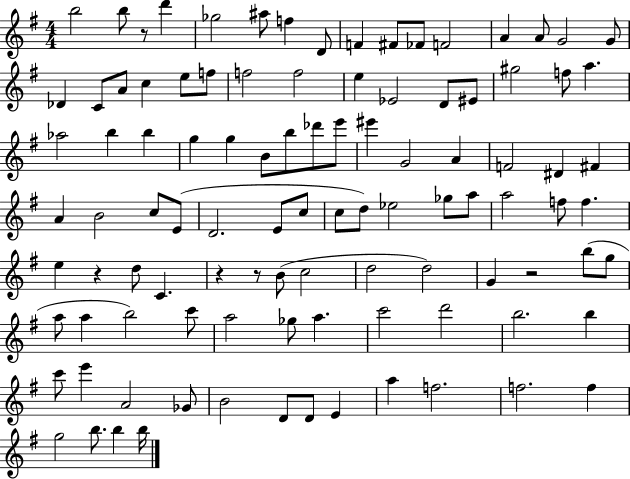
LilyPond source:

{
  \clef treble
  \numericTimeSignature
  \time 4/4
  \key g \major
  b''2 b''8 r8 d'''4 | ges''2 ais''8 f''4 d'8 | f'4 fis'8 fes'8 f'2 | a'4 a'8 g'2 g'8 | \break des'4 c'8 a'8 c''4 e''8 f''8 | f''2 f''2 | e''4 ees'2 d'8 eis'8 | gis''2 f''8 a''4. | \break aes''2 b''4 b''4 | g''4 g''4 b'8 b''8 des'''8 e'''8 | eis'''4 g'2 a'4 | f'2 dis'4 fis'4 | \break a'4 b'2 c''8 e'8( | d'2. e'8 c''8 | c''8 d''8) ees''2 ges''8 a''8 | a''2 f''8 f''4. | \break e''4 r4 d''8 c'4. | r4 r8 b'8( c''2 | d''2 d''2) | g'4 r2 b''8( g''8 | \break a''8 a''4 b''2) c'''8 | a''2 ges''8 a''4. | c'''2 d'''2 | b''2. b''4 | \break c'''8 e'''4 a'2 ges'8 | b'2 d'8 d'8 e'4 | a''4 f''2. | f''2. f''4 | \break g''2 b''8. b''4 b''16 | \bar "|."
}